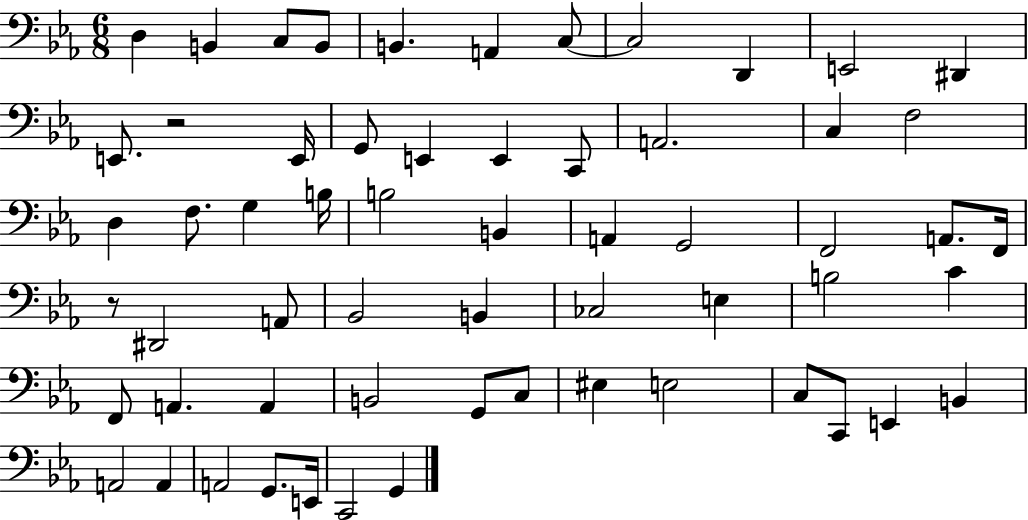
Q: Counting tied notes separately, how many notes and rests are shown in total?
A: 60